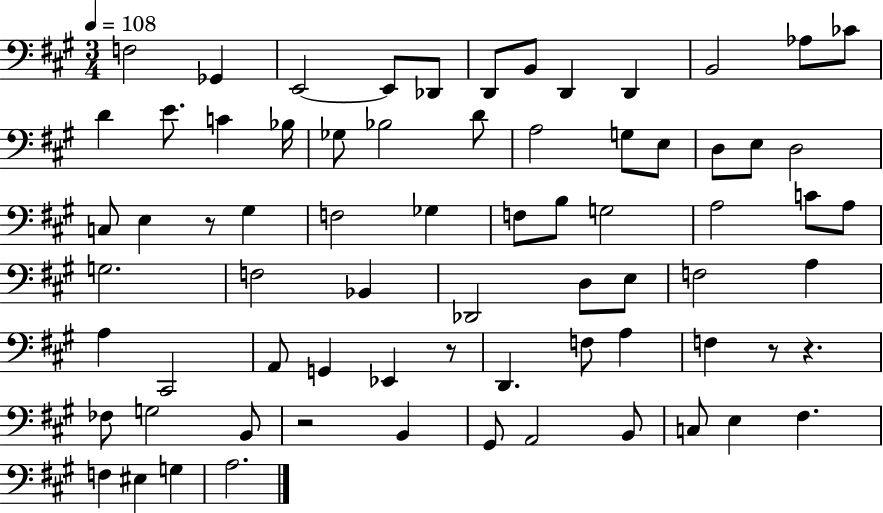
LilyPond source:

{
  \clef bass
  \numericTimeSignature
  \time 3/4
  \key a \major
  \tempo 4 = 108
  f2 ges,4 | e,2~ e,8 des,8 | d,8 b,8 d,4 d,4 | b,2 aes8 ces'8 | \break d'4 e'8. c'4 bes16 | ges8 bes2 d'8 | a2 g8 e8 | d8 e8 d2 | \break c8 e4 r8 gis4 | f2 ges4 | f8 b8 g2 | a2 c'8 a8 | \break g2. | f2 bes,4 | des,2 d8 e8 | f2 a4 | \break a4 cis,2 | a,8 g,4 ees,4 r8 | d,4. f8 a4 | f4 r8 r4. | \break fes8 g2 b,8 | r2 b,4 | gis,8 a,2 b,8 | c8 e4 fis4. | \break f4 eis4 g4 | a2. | \bar "|."
}